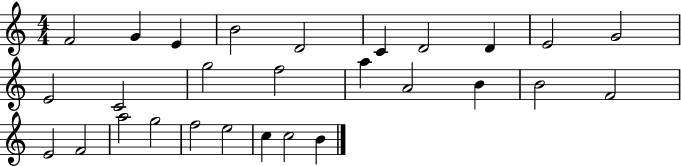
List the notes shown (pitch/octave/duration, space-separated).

F4/h G4/q E4/q B4/h D4/h C4/q D4/h D4/q E4/h G4/h E4/h C4/h G5/h F5/h A5/q A4/h B4/q B4/h F4/h E4/h F4/h A5/h G5/h F5/h E5/h C5/q C5/h B4/q